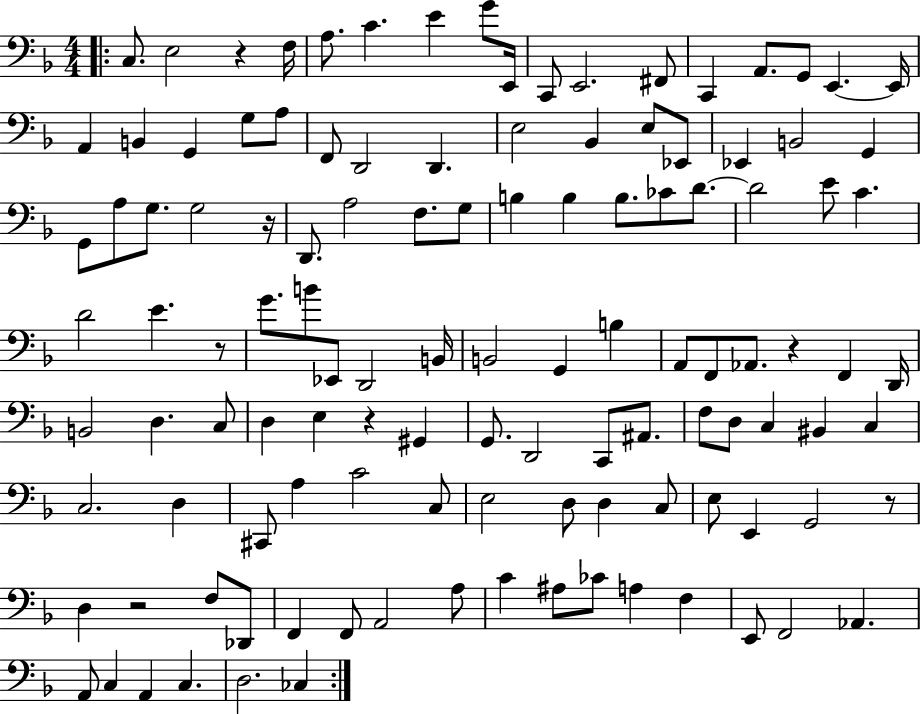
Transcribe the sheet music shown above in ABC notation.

X:1
T:
M:4/4
L:1/8
K:F clef=bass
|: C,3/2 E,4 z2 F,/2 | A,3/2 C3 E2 G E,,/2 | C,, E,,6 ^F,, | C,,2 A,,3/2 G,, E,,3- E,,/2 |
A,,2 =B,,2 G,,2 G, A, | F,, D,,4 D,,3 | E,4 B,,2 E, _E,, | _E,,2 =B,,4 G,,2 |
G,, A, G,3/2 G,4 z/2 | D,,3/2 A,4 F,3/2 G, | =B,2 =B,2 =B,3/2 _C D3/2- | D4 E C3 |
D4 E3 z | G3/2 =B _E,, D,,4 =B,,/2 | =B,,4 G,,2 =B,2 | A,, F,, _A,,3/2 z2 F,,2 D,,/2 |
=B,,4 D,3 C, | D,2 E,2 z2 ^G,,2 | G,,3/2 D,,4 C,, ^A,,3/2 | F, D, C,2 ^B,,2 C,2 |
C,6 D,2 | ^C,, A,2 =C4 =C, | E,4 D, D,2 C, | E, E,,2 G,,4 z |
D,2 z4 F, _D,, | F,,2 F,, A,,4 A, | C2 ^A, _C =A,2 F,2 | E,, F,,4 _A,,3 |
A,, C,2 A,,2 C,3 | D,6 _C,2 :|